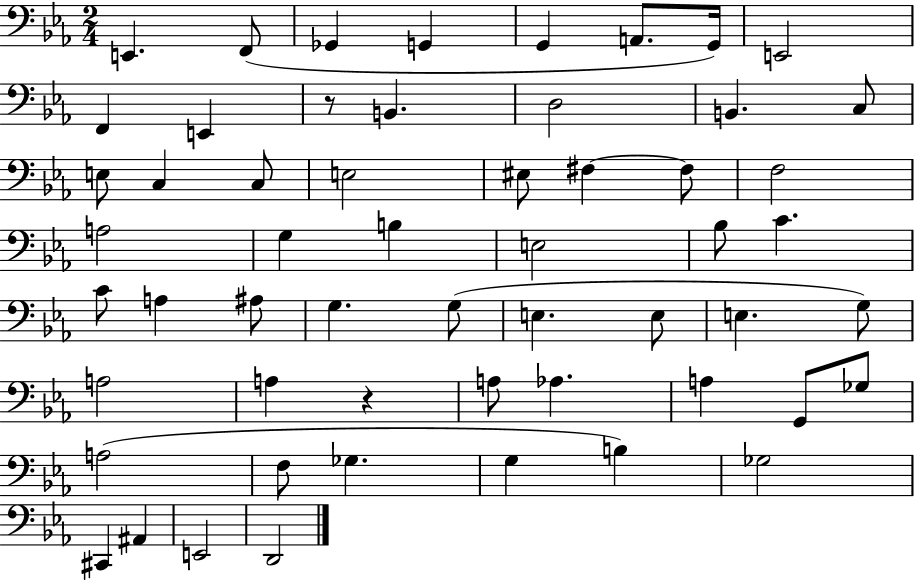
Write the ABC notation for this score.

X:1
T:
M:2/4
L:1/8
K:Eb clef=bass
=E,,3 (F,, | _G,,2 =G,,2 | G,,2 =A,,3/2 G,,/2) | =E,,4 |
F,,2 =E,,2 | z =B,,3 | D,4 | =B,,3 C, |
=E, C,2 C, | =E,4 | ^E, ^F,2- ^F, | F,4 |
=A,4 | G,2 =B,2 | =E,4 | B, C3 |
C =A,2 ^A, | G,3 (G, | =E,3 =E, | =E,3 G,) |
=A,4 | =A,2 z2 | =A, _A,3 | =A,2 G,, _G, |
(=A,4 | F, _G,3 | G,2 =B,2) | _G,4 |
^C,,2 ^A,,2 | =E,,4 | D,,4 |]